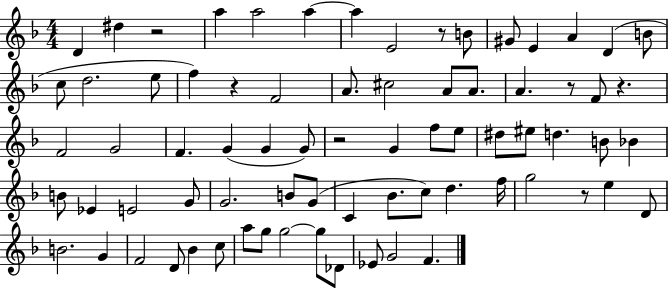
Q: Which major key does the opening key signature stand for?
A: F major